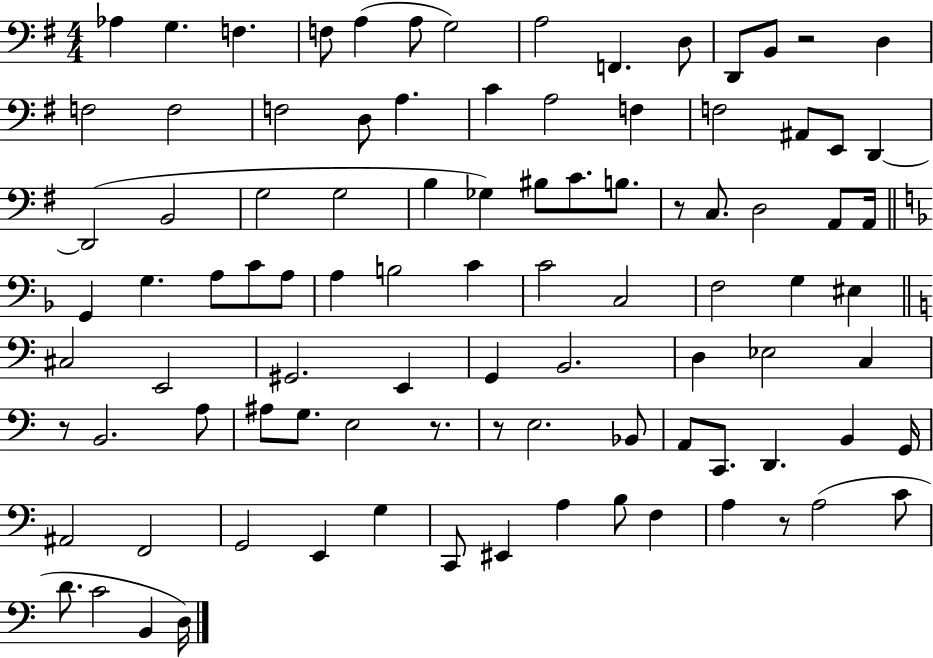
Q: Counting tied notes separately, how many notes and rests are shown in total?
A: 95